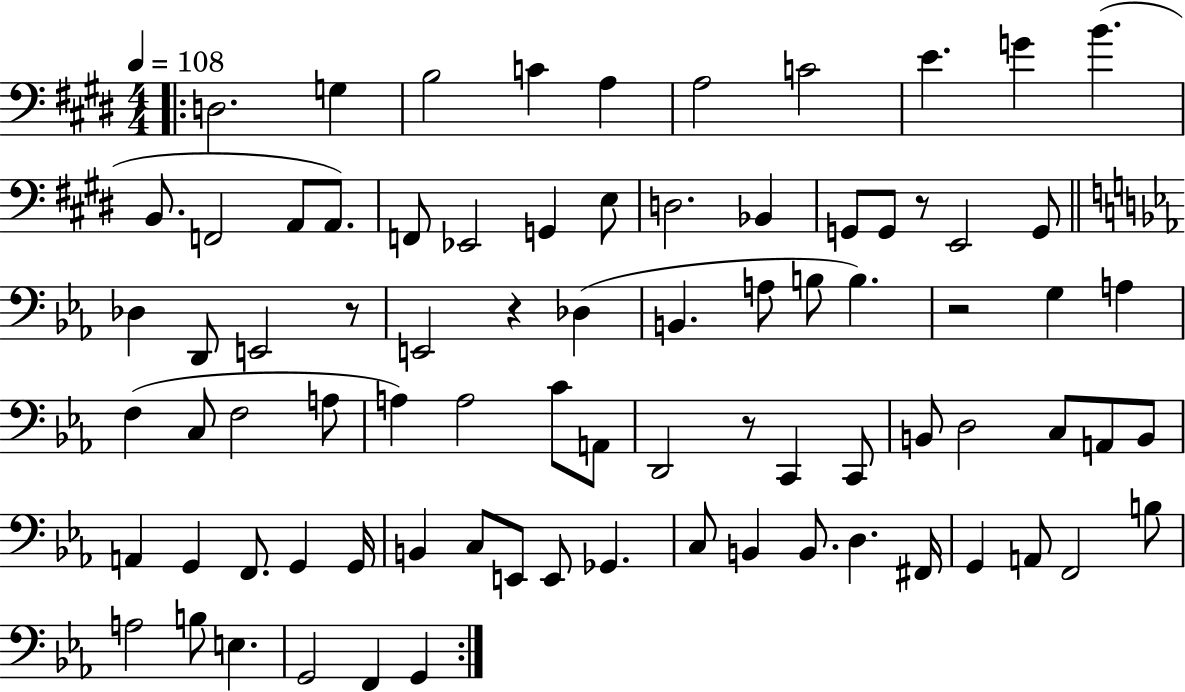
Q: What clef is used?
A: bass